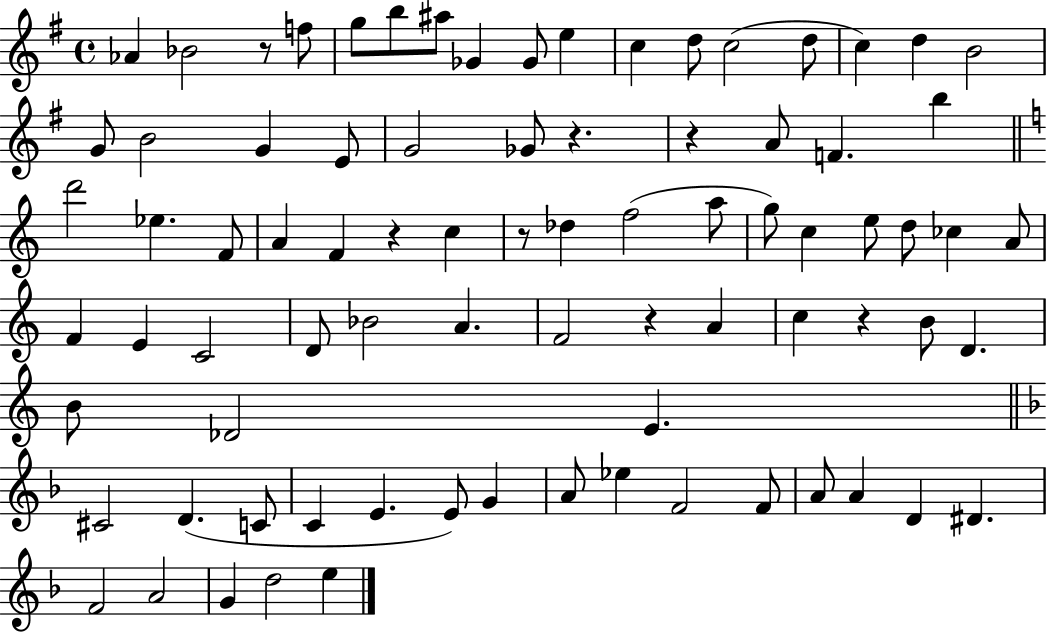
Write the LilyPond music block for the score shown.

{
  \clef treble
  \time 4/4
  \defaultTimeSignature
  \key g \major
  aes'4 bes'2 r8 f''8 | g''8 b''8 ais''8 ges'4 ges'8 e''4 | c''4 d''8 c''2( d''8 | c''4) d''4 b'2 | \break g'8 b'2 g'4 e'8 | g'2 ges'8 r4. | r4 a'8 f'4. b''4 | \bar "||" \break \key c \major d'''2 ees''4. f'8 | a'4 f'4 r4 c''4 | r8 des''4 f''2( a''8 | g''8) c''4 e''8 d''8 ces''4 a'8 | \break f'4 e'4 c'2 | d'8 bes'2 a'4. | f'2 r4 a'4 | c''4 r4 b'8 d'4. | \break b'8 des'2 e'4. | \bar "||" \break \key f \major cis'2 d'4.( c'8 | c'4 e'4. e'8) g'4 | a'8 ees''4 f'2 f'8 | a'8 a'4 d'4 dis'4. | \break f'2 a'2 | g'4 d''2 e''4 | \bar "|."
}